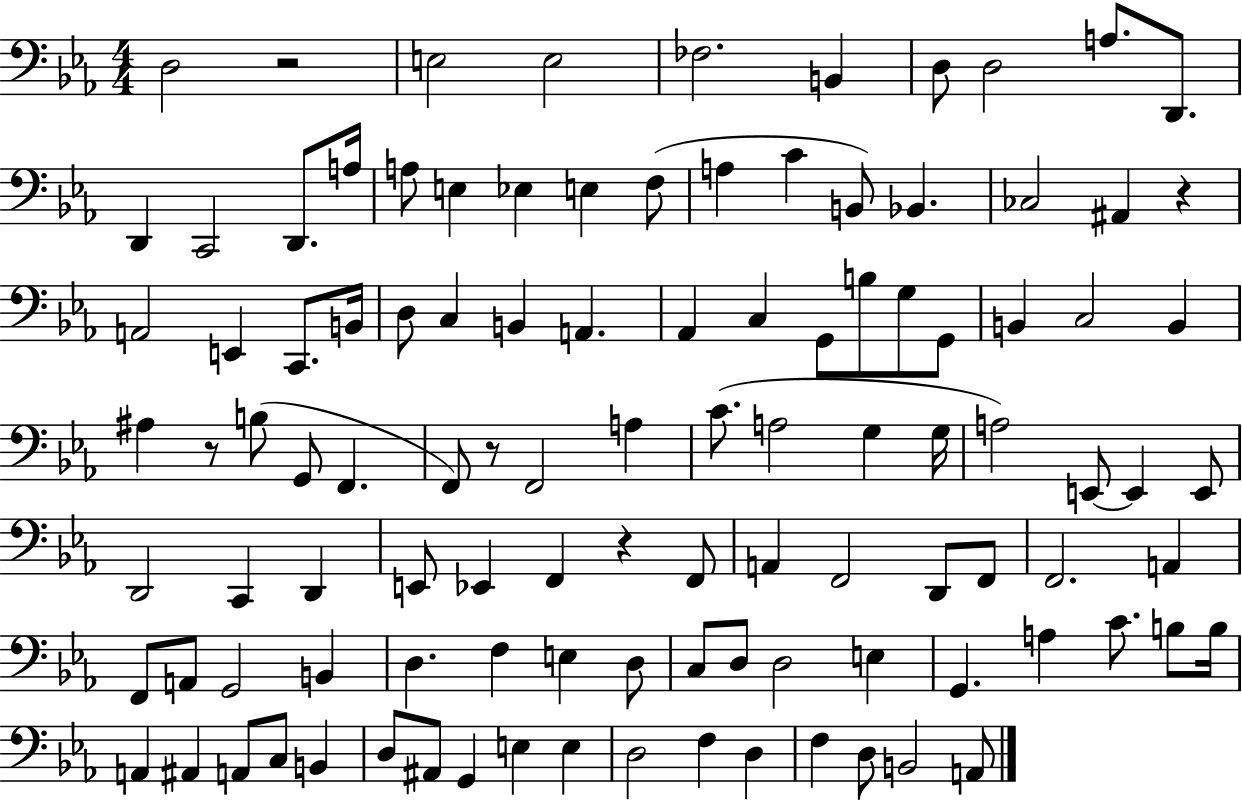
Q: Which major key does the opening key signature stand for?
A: Eb major